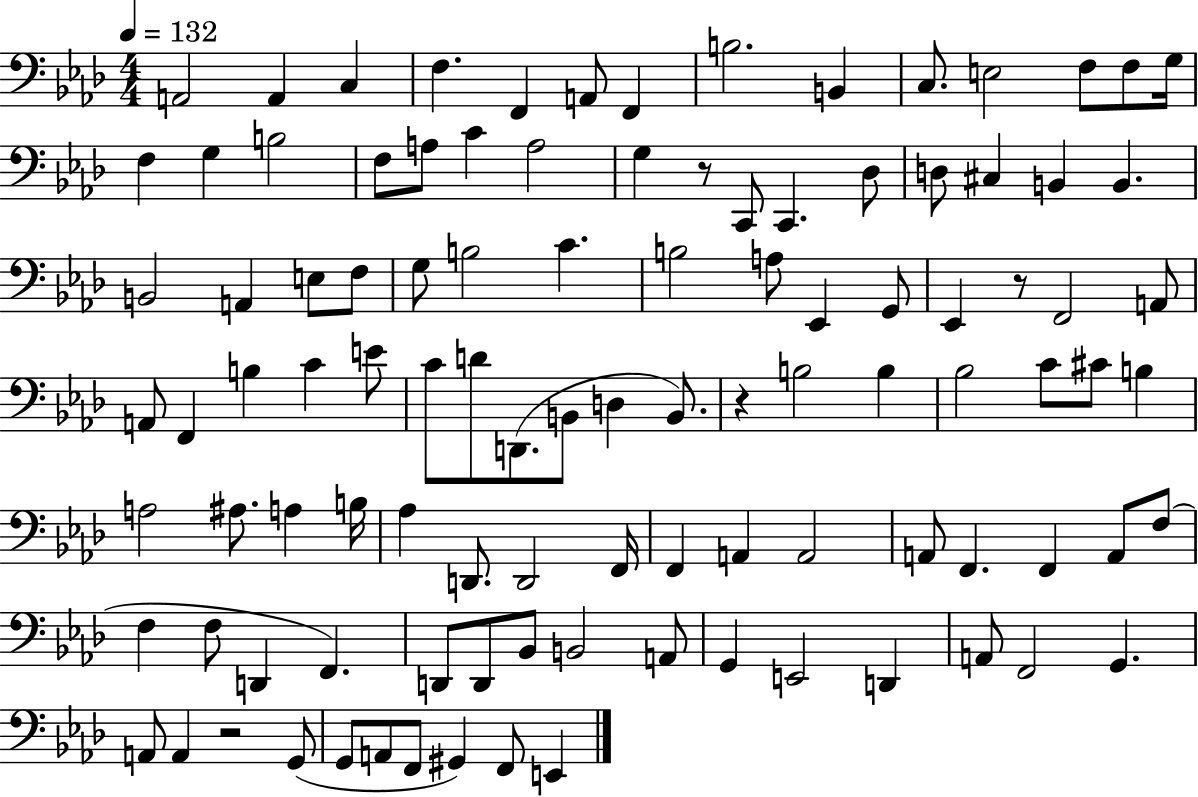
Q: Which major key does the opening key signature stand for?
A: Ab major